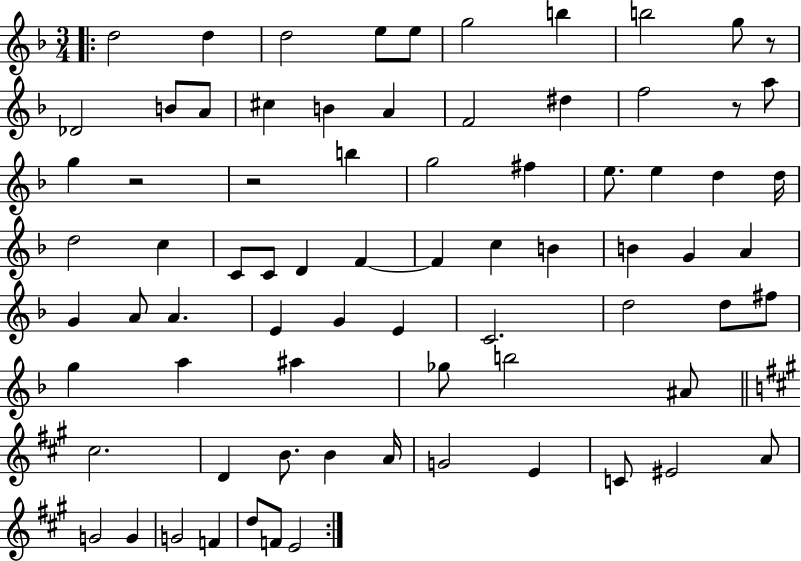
D5/h D5/q D5/h E5/e E5/e G5/h B5/q B5/h G5/e R/e Db4/h B4/e A4/e C#5/q B4/q A4/q F4/h D#5/q F5/h R/e A5/e G5/q R/h R/h B5/q G5/h F#5/q E5/e. E5/q D5/q D5/s D5/h C5/q C4/e C4/e D4/q F4/q F4/q C5/q B4/q B4/q G4/q A4/q G4/q A4/e A4/q. E4/q G4/q E4/q C4/h. D5/h D5/e F#5/e G5/q A5/q A#5/q Gb5/e B5/h A#4/e C#5/h. D4/q B4/e. B4/q A4/s G4/h E4/q C4/e E#4/h A4/e G4/h G4/q G4/h F4/q D5/e F4/e E4/h